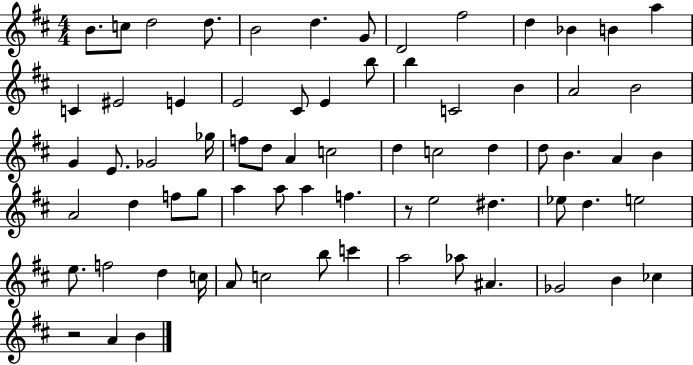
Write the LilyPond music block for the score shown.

{
  \clef treble
  \numericTimeSignature
  \time 4/4
  \key d \major
  b'8. c''8 d''2 d''8. | b'2 d''4. g'8 | d'2 fis''2 | d''4 bes'4 b'4 a''4 | \break c'4 eis'2 e'4 | e'2 cis'8 e'4 b''8 | b''4 c'2 b'4 | a'2 b'2 | \break g'4 e'8. ges'2 ges''16 | f''8 d''8 a'4 c''2 | d''4 c''2 d''4 | d''8 b'4. a'4 b'4 | \break a'2 d''4 f''8 g''8 | a''4 a''8 a''4 f''4. | r8 e''2 dis''4. | ees''8 d''4. e''2 | \break e''8. f''2 d''4 c''16 | a'8 c''2 b''8 c'''4 | a''2 aes''8 ais'4. | ges'2 b'4 ces''4 | \break r2 a'4 b'4 | \bar "|."
}